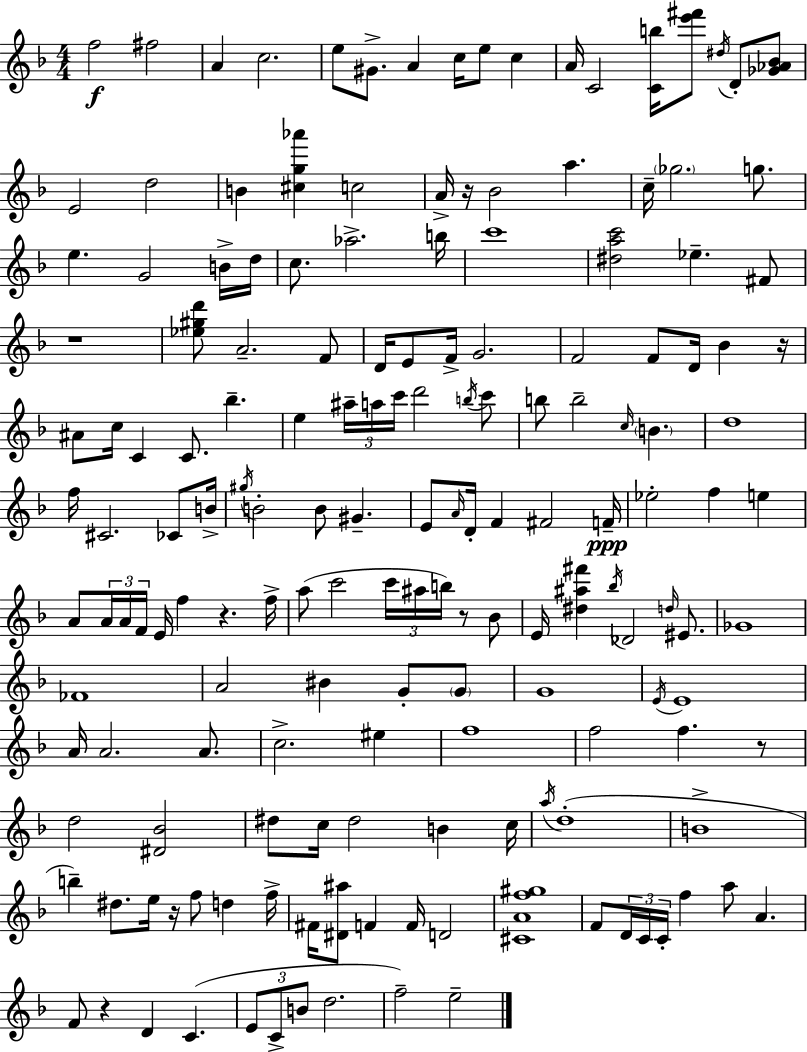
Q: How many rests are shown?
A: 8